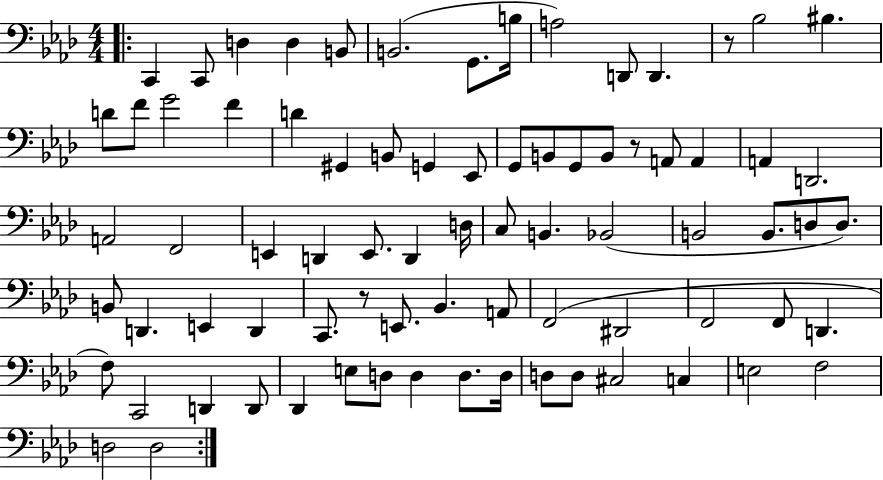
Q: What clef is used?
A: bass